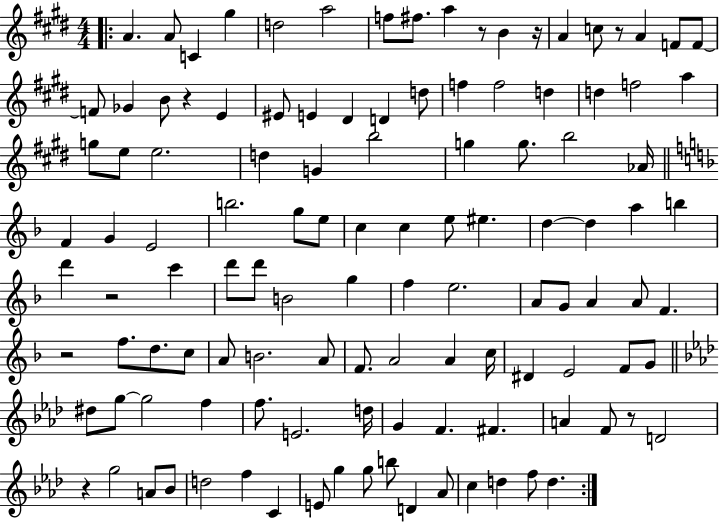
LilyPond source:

{
  \clef treble
  \numericTimeSignature
  \time 4/4
  \key e \major
  \repeat volta 2 { \bar ".|:" a'4. a'8 c'4 gis''4 | d''2 a''2 | f''8 fis''8. a''4 r8 b'4 r16 | a'4 c''8 r8 a'4 f'8 f'8~ | \break f'8 ges'4 b'8 r4 e'4 | eis'8 e'4 dis'4 d'4 d''8 | f''4 f''2 d''4 | d''4 f''2 a''4 | \break g''8 e''8 e''2. | d''4 g'4 b''2 | g''4 g''8. b''2 aes'16 | \bar "||" \break \key d \minor f'4 g'4 e'2 | b''2. g''8 e''8 | c''4 c''4 e''8 eis''4. | d''4~ d''4 a''4 b''4 | \break d'''4 r2 c'''4 | d'''8 d'''8 b'2 g''4 | f''4 e''2. | a'8 g'8 a'4 a'8 f'4. | \break r2 f''8. d''8. c''8 | a'8 b'2. a'8 | f'8. a'2 a'4 c''16 | dis'4 e'2 f'8 g'8 | \break \bar "||" \break \key aes \major dis''8 g''8~ g''2 f''4 | f''8. e'2. d''16 | g'4 f'4. fis'4. | a'4 f'8 r8 d'2 | \break r4 g''2 a'8 bes'8 | d''2 f''4 c'4 | e'8 g''4 g''8 b''8 d'4 aes'8 | c''4 d''4 f''8 d''4. | \break }
}